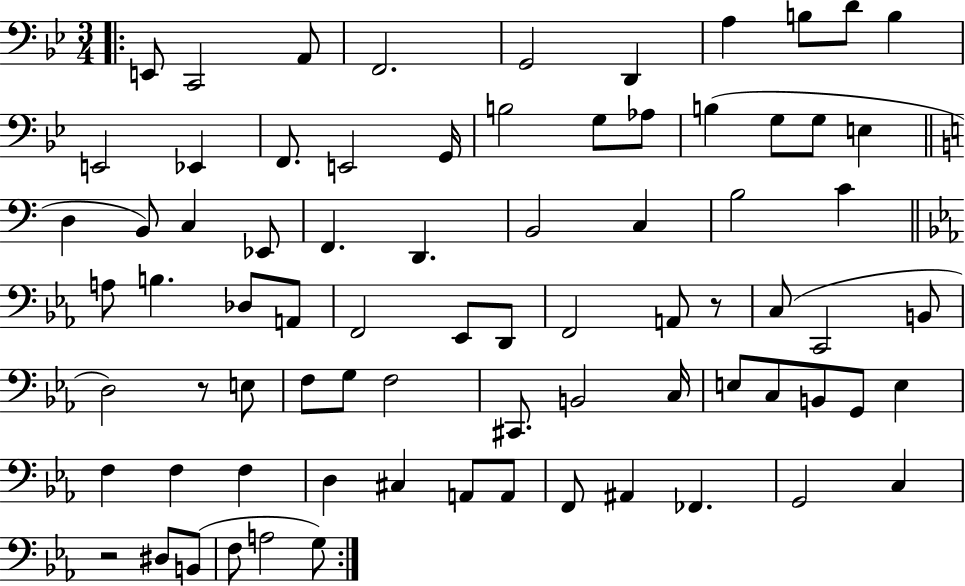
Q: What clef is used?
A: bass